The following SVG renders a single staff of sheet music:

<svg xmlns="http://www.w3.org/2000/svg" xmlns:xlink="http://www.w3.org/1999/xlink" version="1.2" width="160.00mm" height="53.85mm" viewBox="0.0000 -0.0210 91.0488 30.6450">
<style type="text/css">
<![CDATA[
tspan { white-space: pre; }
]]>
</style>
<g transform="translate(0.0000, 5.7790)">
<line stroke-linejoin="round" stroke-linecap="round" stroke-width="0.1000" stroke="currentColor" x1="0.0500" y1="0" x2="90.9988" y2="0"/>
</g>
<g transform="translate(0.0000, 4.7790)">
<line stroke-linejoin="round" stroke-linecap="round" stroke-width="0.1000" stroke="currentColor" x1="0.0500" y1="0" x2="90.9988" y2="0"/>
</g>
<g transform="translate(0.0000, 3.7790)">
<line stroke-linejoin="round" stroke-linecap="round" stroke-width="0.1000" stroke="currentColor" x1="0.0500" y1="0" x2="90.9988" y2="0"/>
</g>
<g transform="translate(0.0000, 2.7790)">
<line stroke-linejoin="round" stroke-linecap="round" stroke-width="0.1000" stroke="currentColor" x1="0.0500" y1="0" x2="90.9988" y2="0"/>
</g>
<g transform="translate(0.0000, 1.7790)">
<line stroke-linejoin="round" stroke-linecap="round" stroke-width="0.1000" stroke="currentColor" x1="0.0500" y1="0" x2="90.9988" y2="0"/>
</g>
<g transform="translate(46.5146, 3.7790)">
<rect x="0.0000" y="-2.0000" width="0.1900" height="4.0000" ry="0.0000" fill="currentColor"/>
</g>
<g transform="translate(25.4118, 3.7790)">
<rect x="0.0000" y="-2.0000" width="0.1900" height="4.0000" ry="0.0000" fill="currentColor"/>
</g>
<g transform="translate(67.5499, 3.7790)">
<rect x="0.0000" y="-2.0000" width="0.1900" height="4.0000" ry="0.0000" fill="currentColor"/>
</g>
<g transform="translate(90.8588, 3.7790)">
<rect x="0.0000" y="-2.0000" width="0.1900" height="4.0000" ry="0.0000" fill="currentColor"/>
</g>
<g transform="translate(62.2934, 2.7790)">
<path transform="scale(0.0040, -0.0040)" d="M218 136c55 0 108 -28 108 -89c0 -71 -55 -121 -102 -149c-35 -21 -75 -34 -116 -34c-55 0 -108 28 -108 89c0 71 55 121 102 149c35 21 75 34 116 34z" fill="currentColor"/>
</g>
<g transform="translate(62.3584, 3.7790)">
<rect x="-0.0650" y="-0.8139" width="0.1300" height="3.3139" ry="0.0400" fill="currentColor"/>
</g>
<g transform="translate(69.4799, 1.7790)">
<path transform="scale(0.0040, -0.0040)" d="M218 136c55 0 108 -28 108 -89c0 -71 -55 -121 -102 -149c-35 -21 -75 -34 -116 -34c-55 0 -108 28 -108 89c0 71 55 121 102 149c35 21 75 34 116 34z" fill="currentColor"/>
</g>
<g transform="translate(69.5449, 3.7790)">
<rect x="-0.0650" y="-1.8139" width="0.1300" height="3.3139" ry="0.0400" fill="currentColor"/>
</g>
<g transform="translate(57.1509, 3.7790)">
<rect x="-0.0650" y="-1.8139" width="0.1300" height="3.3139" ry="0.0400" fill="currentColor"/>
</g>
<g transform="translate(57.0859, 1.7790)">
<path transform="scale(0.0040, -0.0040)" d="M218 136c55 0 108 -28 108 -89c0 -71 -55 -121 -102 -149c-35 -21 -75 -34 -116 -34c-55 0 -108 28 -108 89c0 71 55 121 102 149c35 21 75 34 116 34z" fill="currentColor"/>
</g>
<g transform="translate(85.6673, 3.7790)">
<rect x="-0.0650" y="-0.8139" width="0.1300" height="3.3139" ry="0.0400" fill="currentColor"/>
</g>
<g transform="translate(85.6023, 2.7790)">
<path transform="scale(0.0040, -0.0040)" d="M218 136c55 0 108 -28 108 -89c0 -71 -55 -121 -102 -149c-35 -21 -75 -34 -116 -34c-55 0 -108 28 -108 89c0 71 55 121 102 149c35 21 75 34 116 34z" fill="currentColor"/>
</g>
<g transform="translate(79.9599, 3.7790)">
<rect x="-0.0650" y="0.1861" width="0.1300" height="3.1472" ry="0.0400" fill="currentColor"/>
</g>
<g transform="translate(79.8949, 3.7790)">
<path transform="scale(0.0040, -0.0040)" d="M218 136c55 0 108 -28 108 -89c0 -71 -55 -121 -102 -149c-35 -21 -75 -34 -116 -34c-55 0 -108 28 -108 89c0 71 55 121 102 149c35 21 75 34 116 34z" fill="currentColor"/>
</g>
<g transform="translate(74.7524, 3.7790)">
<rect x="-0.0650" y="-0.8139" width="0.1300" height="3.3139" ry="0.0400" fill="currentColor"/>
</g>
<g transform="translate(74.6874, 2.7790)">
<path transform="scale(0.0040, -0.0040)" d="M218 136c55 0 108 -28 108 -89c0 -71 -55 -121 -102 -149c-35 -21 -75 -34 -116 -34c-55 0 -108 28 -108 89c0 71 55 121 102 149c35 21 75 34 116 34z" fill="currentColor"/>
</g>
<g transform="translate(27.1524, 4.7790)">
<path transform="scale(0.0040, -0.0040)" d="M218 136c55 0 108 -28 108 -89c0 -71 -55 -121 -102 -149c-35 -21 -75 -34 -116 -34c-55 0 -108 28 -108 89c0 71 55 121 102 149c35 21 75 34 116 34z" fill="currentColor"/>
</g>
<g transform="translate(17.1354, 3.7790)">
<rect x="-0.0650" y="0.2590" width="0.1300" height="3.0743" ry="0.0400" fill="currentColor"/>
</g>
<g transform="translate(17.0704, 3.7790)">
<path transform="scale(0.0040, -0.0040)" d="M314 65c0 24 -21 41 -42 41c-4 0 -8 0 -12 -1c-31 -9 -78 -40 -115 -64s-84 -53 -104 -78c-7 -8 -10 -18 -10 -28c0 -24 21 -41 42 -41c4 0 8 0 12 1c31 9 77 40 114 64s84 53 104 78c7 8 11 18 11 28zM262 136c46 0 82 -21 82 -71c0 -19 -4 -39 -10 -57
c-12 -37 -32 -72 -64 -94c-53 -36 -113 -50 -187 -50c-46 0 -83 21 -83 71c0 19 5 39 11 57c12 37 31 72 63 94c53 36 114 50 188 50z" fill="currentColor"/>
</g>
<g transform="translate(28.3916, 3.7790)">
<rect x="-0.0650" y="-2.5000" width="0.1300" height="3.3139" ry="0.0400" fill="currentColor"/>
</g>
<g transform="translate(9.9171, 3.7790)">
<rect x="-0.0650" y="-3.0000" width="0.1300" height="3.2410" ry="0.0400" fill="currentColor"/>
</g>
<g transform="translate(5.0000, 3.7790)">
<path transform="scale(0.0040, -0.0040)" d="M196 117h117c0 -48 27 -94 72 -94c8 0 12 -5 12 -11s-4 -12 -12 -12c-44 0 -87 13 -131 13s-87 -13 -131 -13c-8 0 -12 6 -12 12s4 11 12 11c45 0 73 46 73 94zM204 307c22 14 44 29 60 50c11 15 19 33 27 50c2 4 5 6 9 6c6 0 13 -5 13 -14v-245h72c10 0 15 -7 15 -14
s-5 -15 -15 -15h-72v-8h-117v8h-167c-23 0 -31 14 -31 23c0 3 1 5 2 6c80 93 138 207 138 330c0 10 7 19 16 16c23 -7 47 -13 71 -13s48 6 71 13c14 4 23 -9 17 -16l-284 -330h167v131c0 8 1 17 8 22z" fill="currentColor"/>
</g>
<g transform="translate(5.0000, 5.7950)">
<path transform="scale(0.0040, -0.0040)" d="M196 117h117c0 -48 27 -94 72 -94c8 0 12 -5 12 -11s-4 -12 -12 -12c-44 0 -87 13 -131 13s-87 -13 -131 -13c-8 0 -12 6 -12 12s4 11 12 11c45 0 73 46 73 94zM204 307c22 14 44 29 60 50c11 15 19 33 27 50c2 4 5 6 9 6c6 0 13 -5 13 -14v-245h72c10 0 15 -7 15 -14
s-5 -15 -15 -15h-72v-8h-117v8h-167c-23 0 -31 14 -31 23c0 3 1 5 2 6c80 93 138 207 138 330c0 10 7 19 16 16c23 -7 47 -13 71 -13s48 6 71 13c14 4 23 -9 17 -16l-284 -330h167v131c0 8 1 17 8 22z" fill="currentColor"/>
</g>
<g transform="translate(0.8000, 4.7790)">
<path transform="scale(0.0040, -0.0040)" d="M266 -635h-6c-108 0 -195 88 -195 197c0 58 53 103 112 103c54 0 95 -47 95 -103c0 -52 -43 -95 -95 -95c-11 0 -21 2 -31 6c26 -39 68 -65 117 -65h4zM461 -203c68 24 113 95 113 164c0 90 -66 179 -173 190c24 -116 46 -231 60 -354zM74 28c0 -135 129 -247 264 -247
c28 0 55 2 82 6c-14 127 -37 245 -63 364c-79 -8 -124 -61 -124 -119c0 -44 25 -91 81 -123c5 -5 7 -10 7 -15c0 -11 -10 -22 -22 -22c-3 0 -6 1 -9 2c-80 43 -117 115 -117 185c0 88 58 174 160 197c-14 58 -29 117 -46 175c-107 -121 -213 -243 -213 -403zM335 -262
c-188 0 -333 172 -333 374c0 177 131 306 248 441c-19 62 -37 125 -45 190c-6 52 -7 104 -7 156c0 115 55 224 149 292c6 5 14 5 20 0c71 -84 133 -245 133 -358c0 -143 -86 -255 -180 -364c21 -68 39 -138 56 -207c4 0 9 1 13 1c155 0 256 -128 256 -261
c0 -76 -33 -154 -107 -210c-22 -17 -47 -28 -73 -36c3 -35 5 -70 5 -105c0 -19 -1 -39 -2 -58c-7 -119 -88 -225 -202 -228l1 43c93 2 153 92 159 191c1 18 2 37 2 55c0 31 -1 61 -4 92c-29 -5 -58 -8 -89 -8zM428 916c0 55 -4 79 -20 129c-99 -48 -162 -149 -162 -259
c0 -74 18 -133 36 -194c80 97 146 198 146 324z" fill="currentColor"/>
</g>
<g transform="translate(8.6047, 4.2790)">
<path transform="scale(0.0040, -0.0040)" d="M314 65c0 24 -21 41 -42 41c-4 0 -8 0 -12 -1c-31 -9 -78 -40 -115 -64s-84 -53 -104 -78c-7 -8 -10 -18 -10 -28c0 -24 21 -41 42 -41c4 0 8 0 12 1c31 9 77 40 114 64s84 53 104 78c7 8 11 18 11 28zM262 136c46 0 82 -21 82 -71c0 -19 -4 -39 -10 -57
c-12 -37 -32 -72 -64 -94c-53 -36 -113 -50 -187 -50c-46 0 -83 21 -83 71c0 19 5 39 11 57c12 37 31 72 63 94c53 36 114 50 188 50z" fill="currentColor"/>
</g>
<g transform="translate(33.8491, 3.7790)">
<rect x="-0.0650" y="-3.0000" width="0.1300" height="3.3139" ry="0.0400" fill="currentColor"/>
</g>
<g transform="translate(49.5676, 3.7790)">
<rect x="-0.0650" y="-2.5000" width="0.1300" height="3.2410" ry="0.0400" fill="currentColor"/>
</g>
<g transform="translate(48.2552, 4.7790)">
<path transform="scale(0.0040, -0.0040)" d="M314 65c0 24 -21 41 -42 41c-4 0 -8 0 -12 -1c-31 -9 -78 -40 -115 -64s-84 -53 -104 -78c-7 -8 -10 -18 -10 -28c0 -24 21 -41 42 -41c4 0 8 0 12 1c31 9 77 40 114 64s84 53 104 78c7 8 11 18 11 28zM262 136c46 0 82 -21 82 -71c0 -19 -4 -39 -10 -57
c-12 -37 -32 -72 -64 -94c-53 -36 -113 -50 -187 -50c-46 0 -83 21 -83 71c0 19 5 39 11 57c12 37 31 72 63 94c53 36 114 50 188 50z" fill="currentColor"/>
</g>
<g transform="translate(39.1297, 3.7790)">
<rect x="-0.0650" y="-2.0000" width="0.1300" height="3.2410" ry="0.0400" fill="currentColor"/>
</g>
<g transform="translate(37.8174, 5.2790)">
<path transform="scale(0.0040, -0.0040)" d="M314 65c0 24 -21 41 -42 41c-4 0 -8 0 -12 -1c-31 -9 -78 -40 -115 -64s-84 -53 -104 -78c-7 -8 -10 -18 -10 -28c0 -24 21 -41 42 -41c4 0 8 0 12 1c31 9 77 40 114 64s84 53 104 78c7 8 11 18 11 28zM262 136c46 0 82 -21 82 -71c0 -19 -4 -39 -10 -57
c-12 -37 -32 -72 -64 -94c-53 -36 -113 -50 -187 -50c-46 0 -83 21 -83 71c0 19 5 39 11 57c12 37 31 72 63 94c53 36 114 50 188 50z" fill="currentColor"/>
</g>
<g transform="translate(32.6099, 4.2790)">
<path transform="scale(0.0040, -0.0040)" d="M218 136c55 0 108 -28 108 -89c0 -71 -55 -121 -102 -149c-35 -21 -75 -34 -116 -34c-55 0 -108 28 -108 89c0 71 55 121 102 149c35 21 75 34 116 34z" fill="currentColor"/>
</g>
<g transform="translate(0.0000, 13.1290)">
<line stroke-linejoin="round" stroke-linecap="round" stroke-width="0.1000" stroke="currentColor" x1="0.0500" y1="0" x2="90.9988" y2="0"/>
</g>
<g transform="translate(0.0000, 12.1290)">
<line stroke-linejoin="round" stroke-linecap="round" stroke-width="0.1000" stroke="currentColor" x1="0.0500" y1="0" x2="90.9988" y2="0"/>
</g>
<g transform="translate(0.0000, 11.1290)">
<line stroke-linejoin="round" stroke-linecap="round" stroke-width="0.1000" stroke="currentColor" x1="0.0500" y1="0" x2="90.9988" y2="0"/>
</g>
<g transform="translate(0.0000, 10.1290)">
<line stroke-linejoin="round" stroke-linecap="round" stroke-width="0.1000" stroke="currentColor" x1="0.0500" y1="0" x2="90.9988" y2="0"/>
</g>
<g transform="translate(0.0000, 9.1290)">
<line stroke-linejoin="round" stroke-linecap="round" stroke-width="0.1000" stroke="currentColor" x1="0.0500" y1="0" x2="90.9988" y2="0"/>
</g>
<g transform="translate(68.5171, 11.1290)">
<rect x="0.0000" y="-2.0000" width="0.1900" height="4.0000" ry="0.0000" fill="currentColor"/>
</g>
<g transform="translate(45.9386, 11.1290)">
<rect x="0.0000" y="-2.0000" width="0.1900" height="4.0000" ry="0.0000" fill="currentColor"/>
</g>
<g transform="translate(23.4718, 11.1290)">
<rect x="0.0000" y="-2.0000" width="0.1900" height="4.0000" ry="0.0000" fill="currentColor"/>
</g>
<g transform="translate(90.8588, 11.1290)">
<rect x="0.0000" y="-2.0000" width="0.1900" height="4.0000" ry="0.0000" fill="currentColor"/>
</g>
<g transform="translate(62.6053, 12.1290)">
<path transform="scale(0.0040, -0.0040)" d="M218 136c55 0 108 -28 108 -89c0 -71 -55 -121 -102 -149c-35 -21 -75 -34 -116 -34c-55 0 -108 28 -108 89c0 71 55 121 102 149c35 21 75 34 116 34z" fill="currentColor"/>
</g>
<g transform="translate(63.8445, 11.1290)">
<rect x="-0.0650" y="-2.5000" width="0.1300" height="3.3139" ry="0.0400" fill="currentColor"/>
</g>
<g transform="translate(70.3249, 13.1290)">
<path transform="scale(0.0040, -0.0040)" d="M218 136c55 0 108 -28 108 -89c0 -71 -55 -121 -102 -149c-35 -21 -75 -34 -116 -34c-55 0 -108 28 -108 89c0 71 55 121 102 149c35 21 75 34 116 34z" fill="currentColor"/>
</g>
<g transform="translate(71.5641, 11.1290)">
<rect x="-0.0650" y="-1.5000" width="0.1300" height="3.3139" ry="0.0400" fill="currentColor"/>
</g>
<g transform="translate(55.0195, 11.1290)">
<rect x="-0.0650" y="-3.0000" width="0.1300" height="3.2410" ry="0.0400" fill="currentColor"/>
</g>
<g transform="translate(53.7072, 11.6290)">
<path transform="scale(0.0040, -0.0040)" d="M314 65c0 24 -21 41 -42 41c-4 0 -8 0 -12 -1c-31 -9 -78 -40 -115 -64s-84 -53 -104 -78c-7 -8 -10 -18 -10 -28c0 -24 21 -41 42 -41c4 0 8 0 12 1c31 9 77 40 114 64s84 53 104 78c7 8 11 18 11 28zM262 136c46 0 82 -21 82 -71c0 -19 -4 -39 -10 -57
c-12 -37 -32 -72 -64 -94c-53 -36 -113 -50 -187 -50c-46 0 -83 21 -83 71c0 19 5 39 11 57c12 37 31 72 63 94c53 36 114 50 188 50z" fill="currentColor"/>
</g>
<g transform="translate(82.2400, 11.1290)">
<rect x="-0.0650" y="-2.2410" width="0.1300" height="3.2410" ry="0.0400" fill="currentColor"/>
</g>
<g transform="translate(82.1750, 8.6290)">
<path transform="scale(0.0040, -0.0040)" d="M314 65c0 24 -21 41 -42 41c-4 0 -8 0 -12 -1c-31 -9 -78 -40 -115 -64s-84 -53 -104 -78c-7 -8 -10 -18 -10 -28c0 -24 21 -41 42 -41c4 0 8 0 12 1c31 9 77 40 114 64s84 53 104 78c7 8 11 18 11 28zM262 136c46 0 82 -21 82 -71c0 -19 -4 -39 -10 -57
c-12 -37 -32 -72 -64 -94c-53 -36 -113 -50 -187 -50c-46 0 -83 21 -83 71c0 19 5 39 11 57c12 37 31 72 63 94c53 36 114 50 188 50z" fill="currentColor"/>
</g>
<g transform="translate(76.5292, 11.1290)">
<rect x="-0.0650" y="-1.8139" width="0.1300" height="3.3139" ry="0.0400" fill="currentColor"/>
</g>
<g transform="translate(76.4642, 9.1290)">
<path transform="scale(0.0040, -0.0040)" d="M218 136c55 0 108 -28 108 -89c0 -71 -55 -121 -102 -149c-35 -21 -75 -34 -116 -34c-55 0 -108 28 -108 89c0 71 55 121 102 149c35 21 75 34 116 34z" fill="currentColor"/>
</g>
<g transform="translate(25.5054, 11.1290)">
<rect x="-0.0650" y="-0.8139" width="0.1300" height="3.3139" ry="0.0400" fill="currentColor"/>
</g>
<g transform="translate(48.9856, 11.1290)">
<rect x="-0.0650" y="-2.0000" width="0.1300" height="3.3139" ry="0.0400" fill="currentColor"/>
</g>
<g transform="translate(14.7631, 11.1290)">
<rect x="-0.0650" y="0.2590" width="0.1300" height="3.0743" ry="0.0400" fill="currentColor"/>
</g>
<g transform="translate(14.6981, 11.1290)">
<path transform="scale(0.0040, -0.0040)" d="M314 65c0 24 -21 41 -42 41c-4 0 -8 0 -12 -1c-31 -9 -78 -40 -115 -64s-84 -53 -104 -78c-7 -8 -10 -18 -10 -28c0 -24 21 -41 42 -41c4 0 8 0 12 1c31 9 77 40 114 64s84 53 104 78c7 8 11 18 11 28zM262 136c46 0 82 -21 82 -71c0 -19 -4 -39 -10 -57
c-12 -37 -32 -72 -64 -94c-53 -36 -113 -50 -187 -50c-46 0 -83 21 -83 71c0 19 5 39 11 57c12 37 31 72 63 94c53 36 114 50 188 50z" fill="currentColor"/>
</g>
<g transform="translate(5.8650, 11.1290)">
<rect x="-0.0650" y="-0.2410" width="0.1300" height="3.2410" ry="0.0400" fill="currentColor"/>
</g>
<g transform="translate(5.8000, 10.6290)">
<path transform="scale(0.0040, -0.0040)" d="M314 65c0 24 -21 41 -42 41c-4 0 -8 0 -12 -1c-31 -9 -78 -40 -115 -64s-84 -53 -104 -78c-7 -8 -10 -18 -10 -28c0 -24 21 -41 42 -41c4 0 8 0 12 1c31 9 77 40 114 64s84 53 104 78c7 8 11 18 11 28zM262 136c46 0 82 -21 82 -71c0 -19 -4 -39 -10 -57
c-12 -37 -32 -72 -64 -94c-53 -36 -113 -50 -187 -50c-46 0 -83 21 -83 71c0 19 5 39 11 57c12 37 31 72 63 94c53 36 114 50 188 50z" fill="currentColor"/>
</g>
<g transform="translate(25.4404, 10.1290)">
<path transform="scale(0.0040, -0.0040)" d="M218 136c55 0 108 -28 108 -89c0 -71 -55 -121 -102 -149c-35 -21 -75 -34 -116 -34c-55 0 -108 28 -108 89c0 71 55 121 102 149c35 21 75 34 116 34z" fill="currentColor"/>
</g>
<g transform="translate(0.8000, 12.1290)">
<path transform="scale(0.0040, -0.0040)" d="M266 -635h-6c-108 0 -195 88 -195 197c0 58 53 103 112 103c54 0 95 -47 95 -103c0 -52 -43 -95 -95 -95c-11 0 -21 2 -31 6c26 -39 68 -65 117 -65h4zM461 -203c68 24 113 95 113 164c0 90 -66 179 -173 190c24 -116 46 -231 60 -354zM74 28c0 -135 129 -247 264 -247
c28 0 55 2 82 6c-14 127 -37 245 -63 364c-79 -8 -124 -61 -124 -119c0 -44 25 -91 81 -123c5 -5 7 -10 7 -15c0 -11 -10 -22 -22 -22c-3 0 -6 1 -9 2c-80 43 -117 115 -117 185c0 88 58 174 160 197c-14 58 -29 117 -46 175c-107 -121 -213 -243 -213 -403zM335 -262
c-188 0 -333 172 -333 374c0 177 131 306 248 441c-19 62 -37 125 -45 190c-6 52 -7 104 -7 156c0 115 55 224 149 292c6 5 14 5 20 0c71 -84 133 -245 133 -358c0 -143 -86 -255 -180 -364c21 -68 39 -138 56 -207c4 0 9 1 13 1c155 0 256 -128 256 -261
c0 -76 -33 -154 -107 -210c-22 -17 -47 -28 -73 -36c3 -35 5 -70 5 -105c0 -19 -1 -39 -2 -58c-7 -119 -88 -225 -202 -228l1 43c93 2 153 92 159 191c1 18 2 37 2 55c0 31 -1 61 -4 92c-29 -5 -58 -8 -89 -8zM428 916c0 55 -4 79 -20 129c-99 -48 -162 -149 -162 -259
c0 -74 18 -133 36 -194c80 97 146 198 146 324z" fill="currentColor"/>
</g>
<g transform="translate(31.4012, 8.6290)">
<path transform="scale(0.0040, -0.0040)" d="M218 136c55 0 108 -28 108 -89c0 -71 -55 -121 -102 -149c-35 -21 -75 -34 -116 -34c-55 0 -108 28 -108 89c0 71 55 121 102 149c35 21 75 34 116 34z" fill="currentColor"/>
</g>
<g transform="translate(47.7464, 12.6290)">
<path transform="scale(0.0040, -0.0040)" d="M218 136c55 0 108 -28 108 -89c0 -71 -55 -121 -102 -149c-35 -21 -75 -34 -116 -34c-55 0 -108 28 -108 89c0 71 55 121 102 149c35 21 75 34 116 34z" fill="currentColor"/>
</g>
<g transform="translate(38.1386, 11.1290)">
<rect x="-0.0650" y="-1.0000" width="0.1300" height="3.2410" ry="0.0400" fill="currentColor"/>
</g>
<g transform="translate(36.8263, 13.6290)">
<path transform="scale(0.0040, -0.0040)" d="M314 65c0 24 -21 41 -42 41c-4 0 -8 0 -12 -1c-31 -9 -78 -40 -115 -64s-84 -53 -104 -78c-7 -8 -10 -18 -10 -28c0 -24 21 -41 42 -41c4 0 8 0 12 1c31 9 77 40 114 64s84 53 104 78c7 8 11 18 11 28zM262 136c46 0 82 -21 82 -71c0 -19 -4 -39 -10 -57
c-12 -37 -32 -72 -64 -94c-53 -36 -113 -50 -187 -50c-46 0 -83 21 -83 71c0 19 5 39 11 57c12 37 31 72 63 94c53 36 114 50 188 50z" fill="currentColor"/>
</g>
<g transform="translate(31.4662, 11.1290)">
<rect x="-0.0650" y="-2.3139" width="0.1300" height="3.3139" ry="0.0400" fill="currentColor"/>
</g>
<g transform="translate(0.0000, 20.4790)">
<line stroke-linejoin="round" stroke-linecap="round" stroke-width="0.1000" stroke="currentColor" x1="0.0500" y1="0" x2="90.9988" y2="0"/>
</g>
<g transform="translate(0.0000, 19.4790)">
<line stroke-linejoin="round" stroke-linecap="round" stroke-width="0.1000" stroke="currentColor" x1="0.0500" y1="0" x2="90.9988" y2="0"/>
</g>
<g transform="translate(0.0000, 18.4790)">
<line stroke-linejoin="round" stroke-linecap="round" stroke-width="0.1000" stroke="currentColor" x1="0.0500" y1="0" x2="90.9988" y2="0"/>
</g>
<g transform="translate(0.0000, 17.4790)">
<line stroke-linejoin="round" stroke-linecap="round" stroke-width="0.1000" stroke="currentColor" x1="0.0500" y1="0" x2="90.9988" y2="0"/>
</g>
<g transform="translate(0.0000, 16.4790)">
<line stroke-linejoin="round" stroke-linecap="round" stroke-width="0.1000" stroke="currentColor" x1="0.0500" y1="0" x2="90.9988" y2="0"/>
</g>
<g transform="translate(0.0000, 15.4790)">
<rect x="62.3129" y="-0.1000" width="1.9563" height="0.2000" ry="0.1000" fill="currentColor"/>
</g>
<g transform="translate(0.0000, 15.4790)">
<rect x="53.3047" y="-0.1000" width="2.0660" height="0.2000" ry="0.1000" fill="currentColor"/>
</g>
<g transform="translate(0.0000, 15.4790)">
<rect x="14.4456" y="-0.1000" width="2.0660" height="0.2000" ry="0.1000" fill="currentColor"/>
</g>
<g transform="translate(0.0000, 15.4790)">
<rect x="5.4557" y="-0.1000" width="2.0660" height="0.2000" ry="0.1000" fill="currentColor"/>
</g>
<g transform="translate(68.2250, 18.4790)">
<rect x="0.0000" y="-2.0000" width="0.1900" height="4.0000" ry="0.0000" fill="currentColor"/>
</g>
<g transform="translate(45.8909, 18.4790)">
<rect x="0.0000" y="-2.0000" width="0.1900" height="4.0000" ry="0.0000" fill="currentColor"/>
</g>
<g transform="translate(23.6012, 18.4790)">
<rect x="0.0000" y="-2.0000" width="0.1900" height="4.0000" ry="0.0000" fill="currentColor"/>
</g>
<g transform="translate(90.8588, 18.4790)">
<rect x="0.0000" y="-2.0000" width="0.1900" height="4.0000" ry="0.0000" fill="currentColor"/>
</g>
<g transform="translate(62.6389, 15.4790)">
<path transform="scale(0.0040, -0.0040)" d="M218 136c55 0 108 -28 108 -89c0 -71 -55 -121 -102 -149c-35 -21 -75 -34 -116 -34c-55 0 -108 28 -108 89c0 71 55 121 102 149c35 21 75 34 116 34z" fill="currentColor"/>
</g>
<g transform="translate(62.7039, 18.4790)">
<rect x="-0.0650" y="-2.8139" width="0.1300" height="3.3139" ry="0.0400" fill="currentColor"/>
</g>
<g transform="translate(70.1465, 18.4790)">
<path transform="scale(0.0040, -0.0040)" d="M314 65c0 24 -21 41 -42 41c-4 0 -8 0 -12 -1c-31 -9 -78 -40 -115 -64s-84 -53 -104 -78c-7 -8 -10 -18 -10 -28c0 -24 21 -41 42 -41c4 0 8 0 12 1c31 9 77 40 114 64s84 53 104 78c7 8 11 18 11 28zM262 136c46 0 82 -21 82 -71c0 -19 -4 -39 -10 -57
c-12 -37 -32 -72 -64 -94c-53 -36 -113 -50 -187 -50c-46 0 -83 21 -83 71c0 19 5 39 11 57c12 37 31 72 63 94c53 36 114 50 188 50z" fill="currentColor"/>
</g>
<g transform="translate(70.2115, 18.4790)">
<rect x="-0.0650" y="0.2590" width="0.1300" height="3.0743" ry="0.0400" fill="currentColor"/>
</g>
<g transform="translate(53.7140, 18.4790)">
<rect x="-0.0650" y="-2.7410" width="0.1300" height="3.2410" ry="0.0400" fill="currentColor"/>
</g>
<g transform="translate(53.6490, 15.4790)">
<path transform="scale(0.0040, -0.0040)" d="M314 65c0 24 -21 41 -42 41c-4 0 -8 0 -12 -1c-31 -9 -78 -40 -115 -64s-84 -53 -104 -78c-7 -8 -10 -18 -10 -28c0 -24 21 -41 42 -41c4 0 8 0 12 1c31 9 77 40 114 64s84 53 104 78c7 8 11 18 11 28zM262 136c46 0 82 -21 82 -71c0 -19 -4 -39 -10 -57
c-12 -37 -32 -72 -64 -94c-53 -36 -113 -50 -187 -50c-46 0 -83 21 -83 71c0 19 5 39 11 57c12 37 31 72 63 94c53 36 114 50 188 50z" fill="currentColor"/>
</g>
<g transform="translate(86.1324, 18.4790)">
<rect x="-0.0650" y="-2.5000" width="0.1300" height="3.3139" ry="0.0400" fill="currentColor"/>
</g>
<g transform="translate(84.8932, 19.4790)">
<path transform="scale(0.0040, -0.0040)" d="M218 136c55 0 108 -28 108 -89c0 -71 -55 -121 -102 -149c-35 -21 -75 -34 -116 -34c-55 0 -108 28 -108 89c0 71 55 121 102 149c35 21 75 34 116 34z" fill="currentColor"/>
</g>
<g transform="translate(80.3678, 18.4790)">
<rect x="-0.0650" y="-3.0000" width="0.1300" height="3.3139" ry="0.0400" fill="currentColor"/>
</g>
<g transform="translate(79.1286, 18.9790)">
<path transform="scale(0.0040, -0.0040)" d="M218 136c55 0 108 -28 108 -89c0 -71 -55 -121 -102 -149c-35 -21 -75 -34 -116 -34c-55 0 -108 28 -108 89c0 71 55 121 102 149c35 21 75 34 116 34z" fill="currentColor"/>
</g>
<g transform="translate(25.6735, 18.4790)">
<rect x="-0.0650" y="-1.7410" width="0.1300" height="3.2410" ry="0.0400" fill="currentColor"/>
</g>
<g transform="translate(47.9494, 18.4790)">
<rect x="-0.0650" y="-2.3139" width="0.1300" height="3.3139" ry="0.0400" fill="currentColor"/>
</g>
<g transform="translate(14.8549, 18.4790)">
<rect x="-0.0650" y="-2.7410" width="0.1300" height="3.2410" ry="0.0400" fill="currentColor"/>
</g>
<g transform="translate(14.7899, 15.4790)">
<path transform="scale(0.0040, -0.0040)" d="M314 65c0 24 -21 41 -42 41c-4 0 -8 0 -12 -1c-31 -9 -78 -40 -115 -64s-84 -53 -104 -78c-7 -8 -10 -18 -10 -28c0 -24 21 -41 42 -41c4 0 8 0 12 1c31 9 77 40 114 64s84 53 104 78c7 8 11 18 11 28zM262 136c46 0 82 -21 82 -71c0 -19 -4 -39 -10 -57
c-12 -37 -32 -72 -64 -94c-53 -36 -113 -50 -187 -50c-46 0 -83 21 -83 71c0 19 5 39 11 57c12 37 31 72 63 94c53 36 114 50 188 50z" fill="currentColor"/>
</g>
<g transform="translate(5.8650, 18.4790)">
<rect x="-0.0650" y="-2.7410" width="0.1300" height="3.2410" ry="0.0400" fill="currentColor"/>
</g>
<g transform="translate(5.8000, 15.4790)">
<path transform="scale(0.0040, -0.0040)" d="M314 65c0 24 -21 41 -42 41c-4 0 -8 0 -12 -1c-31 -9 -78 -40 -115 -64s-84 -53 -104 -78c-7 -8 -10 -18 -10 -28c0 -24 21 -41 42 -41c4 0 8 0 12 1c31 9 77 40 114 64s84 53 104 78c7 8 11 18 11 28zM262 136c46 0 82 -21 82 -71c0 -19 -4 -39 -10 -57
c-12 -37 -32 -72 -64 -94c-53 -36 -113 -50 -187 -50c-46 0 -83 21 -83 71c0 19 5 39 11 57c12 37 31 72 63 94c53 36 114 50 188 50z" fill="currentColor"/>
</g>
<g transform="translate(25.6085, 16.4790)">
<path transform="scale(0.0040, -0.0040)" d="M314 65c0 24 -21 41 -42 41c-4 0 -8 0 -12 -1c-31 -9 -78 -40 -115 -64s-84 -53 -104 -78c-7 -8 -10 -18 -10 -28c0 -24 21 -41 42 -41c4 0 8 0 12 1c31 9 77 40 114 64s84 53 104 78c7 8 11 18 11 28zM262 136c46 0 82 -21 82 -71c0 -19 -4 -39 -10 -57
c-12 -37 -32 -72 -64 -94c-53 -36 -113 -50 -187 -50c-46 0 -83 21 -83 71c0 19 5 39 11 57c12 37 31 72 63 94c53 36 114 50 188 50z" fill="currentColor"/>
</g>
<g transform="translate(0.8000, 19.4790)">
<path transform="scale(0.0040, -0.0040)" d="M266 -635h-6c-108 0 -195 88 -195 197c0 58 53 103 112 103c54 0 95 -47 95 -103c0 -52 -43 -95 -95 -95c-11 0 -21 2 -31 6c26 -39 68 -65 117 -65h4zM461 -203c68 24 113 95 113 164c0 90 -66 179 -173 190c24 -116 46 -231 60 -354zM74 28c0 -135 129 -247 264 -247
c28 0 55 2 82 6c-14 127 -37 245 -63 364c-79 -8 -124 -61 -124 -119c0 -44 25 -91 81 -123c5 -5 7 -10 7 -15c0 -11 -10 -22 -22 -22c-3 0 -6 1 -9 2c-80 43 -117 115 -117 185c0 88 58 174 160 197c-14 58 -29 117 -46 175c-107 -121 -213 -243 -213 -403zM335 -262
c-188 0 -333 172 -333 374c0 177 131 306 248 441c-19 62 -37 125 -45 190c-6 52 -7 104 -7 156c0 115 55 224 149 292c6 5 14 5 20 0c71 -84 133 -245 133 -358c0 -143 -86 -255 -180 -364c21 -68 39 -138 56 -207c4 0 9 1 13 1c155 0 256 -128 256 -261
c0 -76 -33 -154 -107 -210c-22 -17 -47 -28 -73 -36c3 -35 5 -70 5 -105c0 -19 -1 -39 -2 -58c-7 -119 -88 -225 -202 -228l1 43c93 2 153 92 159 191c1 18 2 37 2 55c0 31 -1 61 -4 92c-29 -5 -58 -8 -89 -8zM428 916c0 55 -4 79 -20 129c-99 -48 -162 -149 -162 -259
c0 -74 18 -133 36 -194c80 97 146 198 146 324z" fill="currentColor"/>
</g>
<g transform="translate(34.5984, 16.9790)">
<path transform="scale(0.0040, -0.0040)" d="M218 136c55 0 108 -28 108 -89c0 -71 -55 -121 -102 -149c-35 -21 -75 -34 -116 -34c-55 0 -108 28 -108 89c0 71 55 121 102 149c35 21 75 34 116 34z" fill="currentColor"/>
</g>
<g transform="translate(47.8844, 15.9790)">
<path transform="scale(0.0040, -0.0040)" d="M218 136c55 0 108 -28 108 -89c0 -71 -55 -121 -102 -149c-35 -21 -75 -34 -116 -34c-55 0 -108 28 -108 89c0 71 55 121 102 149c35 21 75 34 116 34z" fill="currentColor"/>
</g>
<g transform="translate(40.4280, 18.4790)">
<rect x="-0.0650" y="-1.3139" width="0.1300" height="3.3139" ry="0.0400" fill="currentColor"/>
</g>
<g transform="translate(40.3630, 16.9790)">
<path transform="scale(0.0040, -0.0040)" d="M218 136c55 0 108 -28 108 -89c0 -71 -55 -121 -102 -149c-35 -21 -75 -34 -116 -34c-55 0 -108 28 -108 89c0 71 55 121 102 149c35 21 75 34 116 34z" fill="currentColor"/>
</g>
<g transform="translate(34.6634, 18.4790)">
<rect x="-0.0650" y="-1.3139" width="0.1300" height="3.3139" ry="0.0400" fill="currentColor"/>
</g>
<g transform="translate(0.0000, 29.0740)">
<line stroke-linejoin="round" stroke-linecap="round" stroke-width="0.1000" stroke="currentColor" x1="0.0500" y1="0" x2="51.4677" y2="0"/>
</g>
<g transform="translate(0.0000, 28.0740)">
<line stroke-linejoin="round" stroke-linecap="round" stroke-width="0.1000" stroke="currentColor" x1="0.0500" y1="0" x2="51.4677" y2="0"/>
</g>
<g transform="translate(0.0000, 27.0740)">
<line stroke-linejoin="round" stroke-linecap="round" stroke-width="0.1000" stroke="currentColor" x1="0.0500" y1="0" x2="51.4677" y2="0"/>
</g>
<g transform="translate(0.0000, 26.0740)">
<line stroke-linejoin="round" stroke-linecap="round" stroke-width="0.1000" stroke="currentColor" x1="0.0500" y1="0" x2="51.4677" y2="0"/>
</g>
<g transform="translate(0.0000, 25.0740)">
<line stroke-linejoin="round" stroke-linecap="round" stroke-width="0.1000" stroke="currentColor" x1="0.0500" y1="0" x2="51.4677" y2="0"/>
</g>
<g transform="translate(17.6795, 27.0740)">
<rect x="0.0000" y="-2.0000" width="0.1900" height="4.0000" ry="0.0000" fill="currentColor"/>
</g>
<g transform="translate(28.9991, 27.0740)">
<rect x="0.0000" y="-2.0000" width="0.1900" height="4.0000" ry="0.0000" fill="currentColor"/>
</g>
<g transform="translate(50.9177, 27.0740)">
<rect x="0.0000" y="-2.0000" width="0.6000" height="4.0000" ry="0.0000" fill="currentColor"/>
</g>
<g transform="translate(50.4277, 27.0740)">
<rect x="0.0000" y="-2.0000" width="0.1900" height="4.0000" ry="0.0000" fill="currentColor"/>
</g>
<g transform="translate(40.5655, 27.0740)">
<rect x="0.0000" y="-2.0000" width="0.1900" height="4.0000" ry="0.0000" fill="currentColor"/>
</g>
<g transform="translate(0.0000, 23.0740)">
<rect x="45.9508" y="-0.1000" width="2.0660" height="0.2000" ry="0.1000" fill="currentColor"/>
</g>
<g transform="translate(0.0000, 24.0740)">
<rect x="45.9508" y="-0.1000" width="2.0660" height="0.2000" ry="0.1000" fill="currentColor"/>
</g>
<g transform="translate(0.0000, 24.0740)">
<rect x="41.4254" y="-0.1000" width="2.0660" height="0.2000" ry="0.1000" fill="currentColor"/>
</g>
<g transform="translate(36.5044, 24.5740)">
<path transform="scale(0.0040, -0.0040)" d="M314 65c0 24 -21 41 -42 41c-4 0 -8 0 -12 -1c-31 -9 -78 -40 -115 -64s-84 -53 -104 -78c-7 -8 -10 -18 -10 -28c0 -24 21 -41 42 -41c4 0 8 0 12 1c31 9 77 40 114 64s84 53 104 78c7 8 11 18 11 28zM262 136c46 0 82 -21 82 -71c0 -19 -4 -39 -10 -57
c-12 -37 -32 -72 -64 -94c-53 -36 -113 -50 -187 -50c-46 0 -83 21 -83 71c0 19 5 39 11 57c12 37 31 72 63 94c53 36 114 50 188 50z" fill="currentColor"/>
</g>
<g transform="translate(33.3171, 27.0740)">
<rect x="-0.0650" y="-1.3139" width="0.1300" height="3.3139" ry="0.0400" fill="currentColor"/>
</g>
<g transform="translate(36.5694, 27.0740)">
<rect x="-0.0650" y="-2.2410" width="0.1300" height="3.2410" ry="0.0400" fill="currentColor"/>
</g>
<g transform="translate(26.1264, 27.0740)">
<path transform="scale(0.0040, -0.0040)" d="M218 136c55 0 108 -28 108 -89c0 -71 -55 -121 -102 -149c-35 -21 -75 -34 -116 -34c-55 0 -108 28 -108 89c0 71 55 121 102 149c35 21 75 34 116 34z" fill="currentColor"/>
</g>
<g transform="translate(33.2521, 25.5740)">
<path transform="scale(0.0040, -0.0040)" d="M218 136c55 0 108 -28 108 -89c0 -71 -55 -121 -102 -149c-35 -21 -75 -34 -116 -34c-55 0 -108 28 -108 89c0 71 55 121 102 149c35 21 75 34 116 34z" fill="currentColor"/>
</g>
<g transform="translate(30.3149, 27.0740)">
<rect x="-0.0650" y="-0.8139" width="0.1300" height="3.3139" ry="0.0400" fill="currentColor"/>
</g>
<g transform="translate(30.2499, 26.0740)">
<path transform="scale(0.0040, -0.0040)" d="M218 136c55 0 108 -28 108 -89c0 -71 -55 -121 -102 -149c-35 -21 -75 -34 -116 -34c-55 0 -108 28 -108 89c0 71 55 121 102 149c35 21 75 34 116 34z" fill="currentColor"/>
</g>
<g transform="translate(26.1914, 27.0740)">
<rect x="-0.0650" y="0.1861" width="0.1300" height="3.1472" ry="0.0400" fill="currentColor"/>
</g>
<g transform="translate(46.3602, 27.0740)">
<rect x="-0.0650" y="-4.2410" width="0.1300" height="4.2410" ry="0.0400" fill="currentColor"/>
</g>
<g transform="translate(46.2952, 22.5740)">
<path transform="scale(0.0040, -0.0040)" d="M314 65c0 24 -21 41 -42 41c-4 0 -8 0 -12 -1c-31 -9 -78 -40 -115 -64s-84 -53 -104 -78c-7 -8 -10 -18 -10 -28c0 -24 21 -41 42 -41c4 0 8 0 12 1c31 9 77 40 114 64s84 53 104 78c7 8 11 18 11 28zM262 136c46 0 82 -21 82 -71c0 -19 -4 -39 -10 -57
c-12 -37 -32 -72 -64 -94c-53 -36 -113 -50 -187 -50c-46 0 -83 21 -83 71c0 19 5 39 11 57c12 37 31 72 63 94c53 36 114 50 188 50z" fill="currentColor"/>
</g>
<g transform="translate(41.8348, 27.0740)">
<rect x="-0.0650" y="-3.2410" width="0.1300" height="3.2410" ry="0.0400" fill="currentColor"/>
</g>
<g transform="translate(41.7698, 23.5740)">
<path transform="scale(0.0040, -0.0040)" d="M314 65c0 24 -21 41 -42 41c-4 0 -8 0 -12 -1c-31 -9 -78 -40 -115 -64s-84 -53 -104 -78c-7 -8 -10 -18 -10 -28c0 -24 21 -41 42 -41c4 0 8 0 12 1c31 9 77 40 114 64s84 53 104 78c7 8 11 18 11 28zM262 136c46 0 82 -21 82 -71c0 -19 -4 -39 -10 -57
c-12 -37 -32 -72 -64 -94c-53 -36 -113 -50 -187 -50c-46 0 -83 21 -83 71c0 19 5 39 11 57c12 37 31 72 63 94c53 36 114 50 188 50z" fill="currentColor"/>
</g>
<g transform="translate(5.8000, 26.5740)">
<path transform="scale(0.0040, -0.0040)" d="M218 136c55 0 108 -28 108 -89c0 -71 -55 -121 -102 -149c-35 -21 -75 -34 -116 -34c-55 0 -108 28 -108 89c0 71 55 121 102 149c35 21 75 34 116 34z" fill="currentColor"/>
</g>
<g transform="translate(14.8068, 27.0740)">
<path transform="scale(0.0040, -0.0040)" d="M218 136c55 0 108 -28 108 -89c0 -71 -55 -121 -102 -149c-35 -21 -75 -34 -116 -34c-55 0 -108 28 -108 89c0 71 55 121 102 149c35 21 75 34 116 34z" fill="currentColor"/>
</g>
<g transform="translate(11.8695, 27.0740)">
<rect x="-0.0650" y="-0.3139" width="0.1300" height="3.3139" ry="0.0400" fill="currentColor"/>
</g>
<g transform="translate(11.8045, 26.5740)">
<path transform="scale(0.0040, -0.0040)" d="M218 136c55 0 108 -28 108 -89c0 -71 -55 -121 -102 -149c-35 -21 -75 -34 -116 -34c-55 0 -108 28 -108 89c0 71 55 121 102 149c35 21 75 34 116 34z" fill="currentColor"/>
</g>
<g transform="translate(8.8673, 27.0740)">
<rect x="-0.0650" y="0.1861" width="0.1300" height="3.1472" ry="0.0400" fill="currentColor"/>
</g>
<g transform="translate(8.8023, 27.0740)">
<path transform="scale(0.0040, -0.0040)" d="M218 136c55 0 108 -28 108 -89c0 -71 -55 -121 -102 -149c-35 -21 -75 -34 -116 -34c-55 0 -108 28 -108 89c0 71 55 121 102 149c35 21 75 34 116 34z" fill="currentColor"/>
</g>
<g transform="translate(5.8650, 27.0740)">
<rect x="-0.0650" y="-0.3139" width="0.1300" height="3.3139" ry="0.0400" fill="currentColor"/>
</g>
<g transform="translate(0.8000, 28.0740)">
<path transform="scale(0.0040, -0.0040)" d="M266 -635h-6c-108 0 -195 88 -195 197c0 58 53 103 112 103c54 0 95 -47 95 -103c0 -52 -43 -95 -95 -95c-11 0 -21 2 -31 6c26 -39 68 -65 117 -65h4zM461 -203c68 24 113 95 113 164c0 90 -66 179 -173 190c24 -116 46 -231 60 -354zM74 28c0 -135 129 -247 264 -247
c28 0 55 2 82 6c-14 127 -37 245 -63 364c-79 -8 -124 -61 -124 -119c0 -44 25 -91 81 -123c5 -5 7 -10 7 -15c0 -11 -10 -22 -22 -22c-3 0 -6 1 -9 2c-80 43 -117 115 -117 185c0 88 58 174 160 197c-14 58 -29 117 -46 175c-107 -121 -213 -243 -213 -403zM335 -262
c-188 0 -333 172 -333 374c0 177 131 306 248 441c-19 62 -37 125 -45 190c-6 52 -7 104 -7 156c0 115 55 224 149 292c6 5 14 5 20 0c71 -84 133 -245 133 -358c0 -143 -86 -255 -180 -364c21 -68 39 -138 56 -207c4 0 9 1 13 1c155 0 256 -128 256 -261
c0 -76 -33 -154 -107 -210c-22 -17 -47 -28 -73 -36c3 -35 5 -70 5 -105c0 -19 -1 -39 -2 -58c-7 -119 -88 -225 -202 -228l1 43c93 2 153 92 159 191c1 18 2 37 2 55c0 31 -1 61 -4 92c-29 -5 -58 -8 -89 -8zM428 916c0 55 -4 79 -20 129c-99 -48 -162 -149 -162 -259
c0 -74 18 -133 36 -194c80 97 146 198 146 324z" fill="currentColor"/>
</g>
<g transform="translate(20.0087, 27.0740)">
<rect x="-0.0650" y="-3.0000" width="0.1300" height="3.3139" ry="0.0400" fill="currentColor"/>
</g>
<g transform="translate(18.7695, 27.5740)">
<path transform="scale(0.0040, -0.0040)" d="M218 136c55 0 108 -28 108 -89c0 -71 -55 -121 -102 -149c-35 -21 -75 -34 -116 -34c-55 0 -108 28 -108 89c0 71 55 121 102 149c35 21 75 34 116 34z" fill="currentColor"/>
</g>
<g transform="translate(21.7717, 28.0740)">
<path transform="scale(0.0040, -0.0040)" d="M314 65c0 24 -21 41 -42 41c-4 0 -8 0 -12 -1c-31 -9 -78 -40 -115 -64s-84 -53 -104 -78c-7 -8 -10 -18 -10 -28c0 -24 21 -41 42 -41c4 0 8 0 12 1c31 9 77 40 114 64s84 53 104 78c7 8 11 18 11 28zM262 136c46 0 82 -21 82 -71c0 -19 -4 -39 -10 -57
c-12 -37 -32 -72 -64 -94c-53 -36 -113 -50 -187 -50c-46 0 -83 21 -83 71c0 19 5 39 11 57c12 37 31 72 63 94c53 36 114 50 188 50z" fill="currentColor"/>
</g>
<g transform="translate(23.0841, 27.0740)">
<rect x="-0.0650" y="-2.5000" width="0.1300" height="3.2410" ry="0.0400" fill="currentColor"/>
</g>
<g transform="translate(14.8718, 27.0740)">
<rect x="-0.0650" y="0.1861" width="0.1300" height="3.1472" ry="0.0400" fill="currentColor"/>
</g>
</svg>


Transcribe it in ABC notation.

X:1
T:
M:4/4
L:1/8
K:C
A4 B4 | G2 A2 F4 | G4 f2 d2 | f2 d2 B2 d2 |
c4 B4 | d2 g2 D4 | F2 A4 G2 | E2 f2 g4 |
a4 a4 | f4 e2 e2 | g2 a4 a2 | B4 A2 G2 |
c2 B2 c2 B2 | A2 G4 B2 | d2 e2 g4 | b4 d'4 |]